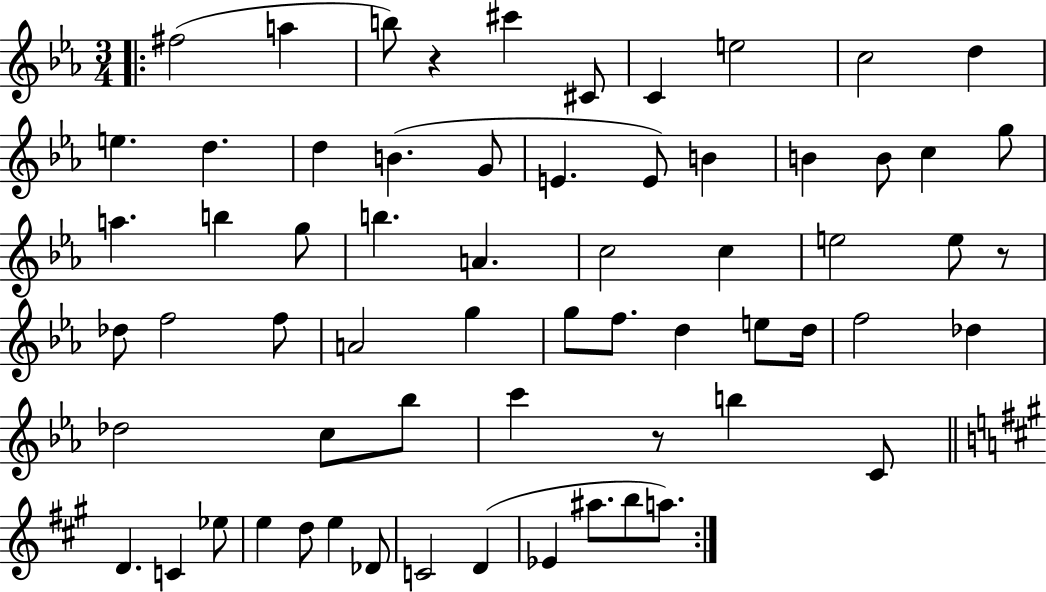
{
  \clef treble
  \numericTimeSignature
  \time 3/4
  \key ees \major
  \repeat volta 2 { \bar ".|:" fis''2( a''4 | b''8) r4 cis'''4 cis'8 | c'4 e''2 | c''2 d''4 | \break e''4. d''4. | d''4 b'4.( g'8 | e'4. e'8) b'4 | b'4 b'8 c''4 g''8 | \break a''4. b''4 g''8 | b''4. a'4. | c''2 c''4 | e''2 e''8 r8 | \break des''8 f''2 f''8 | a'2 g''4 | g''8 f''8. d''4 e''8 d''16 | f''2 des''4 | \break des''2 c''8 bes''8 | c'''4 r8 b''4 c'8 | \bar "||" \break \key a \major d'4. c'4 ees''8 | e''4 d''8 e''4 des'8 | c'2 d'4( | ees'4 ais''8. b''8 a''8.) | \break }
}